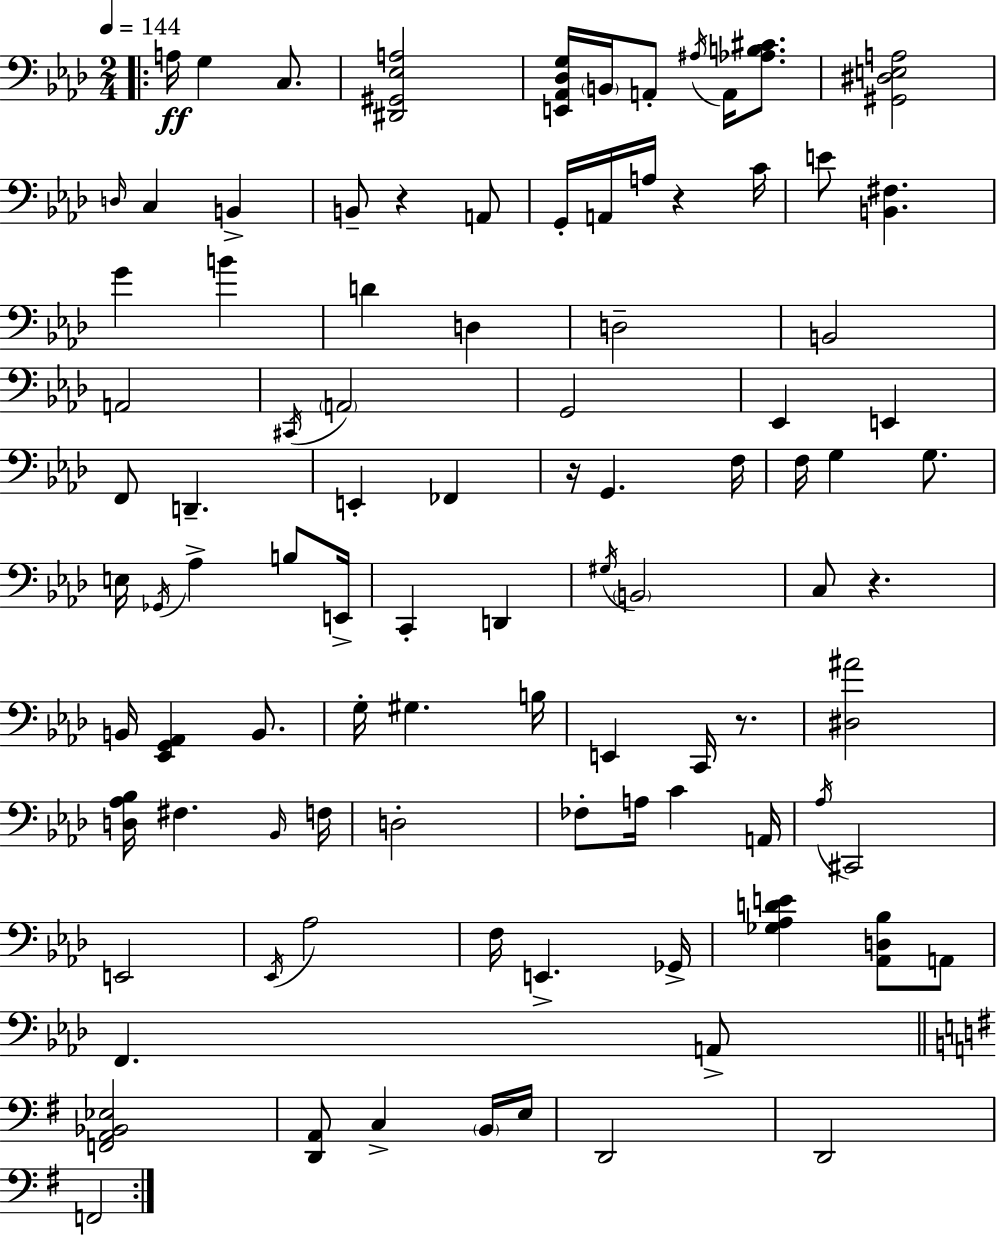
{
  \clef bass
  \numericTimeSignature
  \time 2/4
  \key aes \major
  \tempo 4 = 144
  \repeat volta 2 { \bar ".|:" a16\ff g4 c8. | <dis, gis, ees a>2 | <e, aes, des g>16 \parenthesize b,16 a,8-. \acciaccatura { ais16 } a,16 <aes b cis'>8. | <gis, dis e a>2 | \break \grace { d16 } c4 b,4-> | b,8-- r4 a,8 | g,16-. a,16 a16 r4 c'16 | e'8 <b, fis>4. | \break g'4 b'4 | d'4 d4 | d2-- | b,2 | \break a,2 | \acciaccatura { cis,16 } \parenthesize a,2 | g,2 | ees,4 e,4 | \break f,8 d,4.-- | e,4-. fes,4 | r16 g,4. f16 | f16 g4 g8. | \break e16 \acciaccatura { ges,16 } aes4-> b8 e,16-> | c,4-. d,4 | \acciaccatura { gis16 } \parenthesize b,2 | c8 r4. | \break b,16 <ees, g, aes,>4 b,8. | g16-. gis4. b16 | e,4 c,16 r8. | <dis ais'>2 | \break <d aes bes>16 fis4. \grace { bes,16 } f16 | d2-. | fes8-. a16 c'4 a,16 | \acciaccatura { aes16 } cis,2 | \break e,2 | \acciaccatura { ees,16 } aes2 | f16 e,4.-> ges,16-> | <ges aes d' e'>4 <aes, d bes>8 a,8 | \break f,4. a,8-> | \bar "||" \break \key e \minor <f, a, bes, ees>2 | <d, a,>8 c4-> \parenthesize b,16 e16 | d,2 | d,2 | \break f,2 | }
}